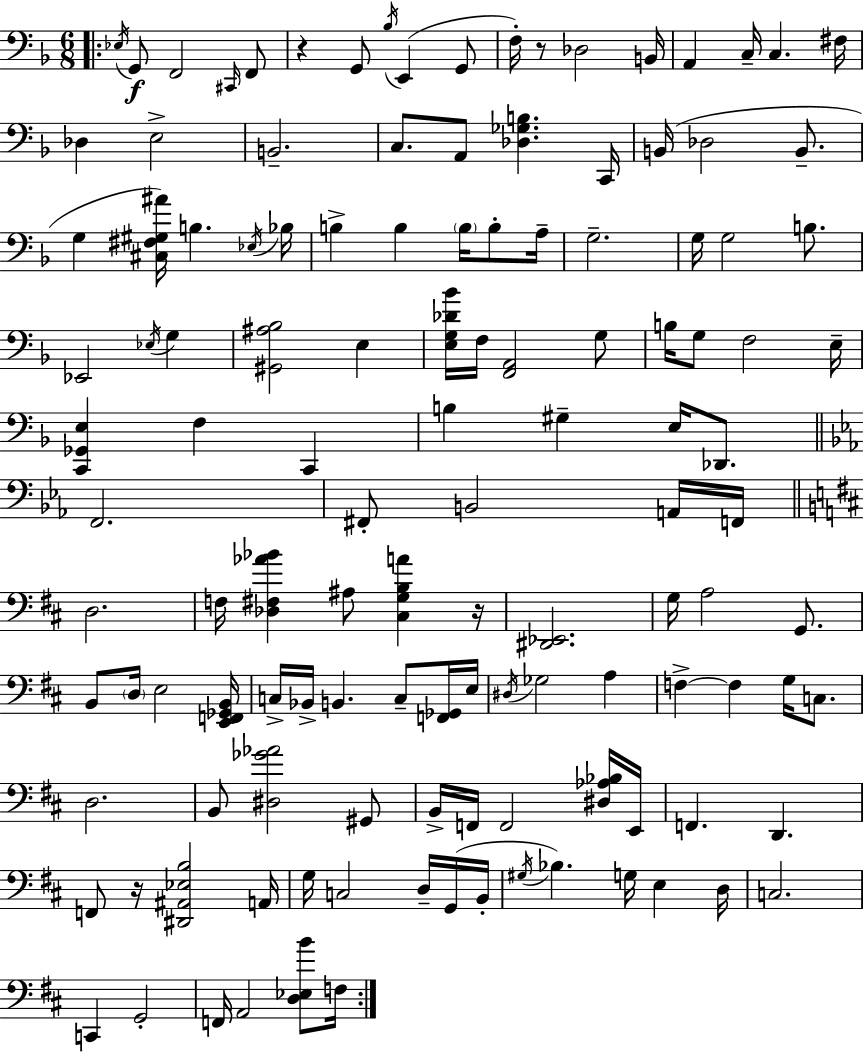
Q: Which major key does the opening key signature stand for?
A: F major